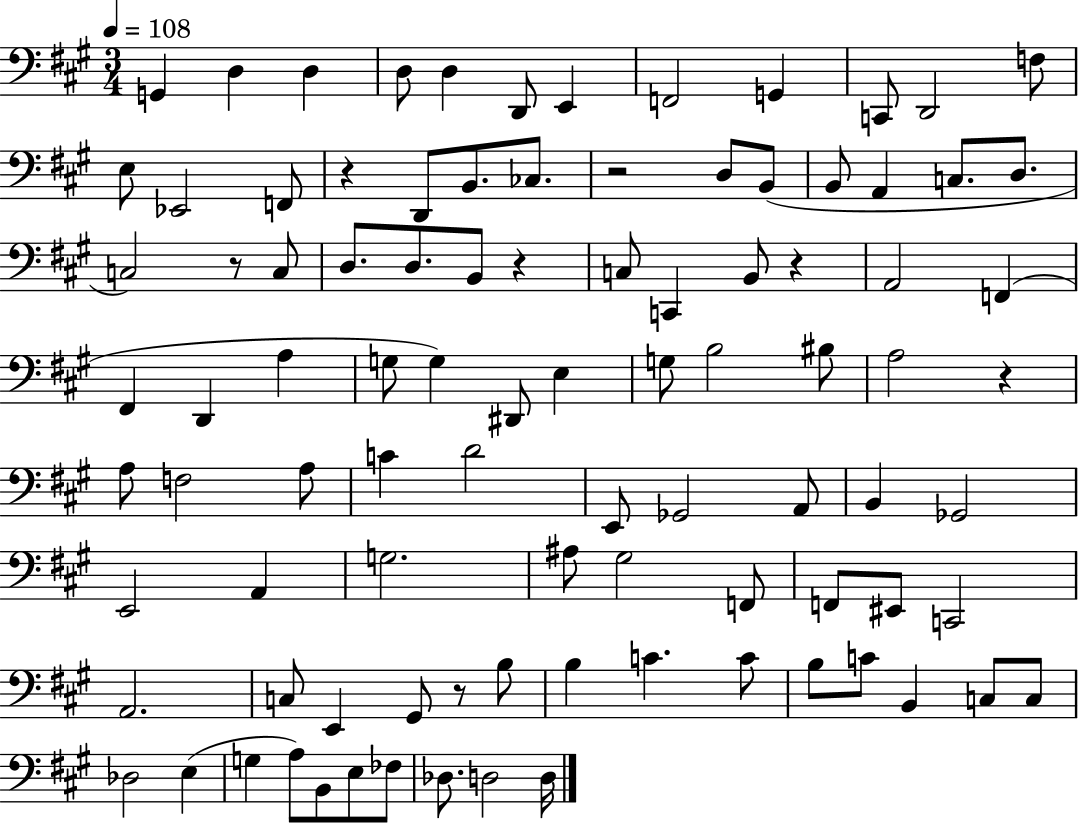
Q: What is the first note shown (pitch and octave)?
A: G2